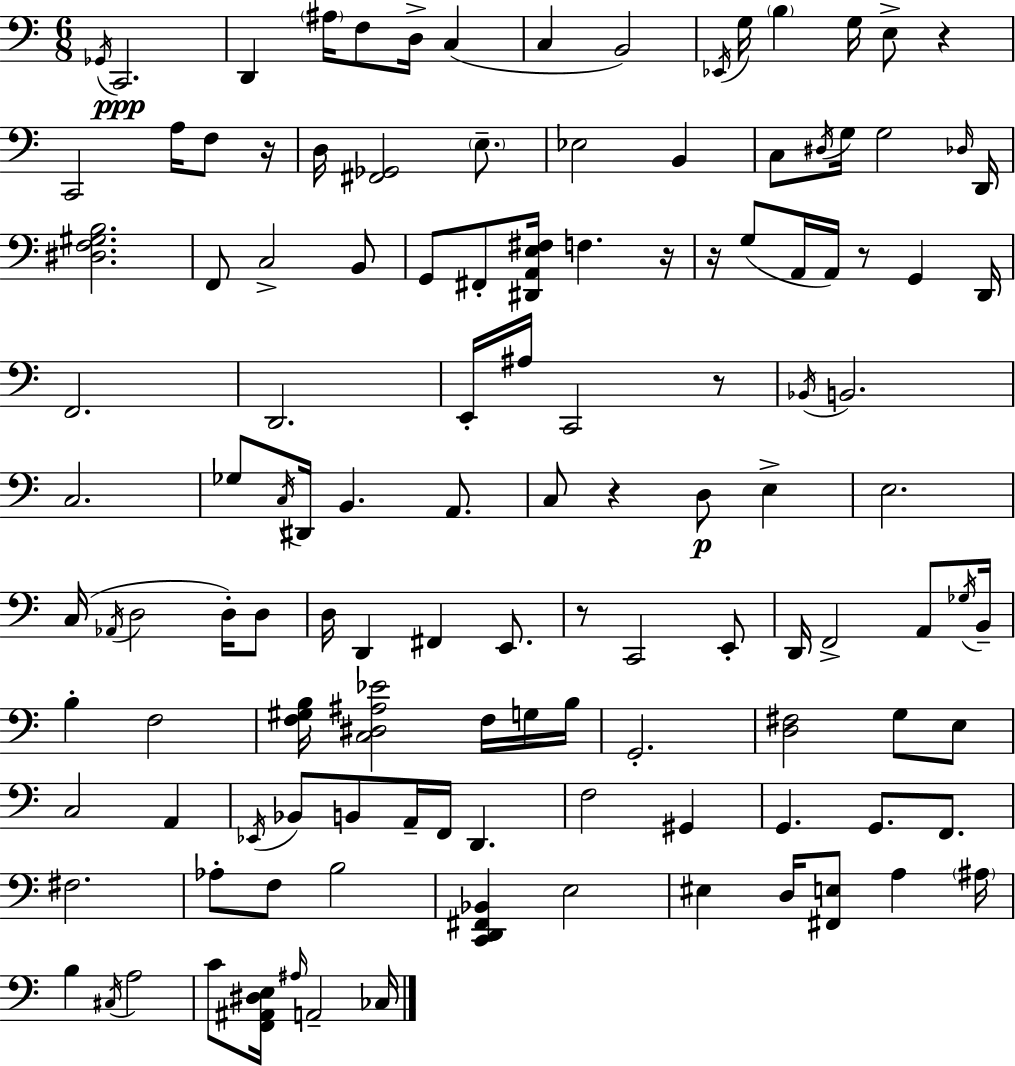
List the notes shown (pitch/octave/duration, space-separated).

{Gb2/s} C2/h. D2/q A#3/s F3/e D3/s C3/q C3/q B2/h {Eb2/s} G3/s B3/q G3/s E3/e R/q C2/h A3/s F3/e R/s D3/s [F#2,Gb2]/h E3/e. Eb3/h B2/q C3/e {D#3/s} G3/s G3/h {Db3/s} D2/s [D#3,F3,G#3,B3]/h. F2/e C3/h B2/e G2/e F#2/e [D#2,A2,E3,F#3]/s F3/q. R/s R/s G3/e A2/s A2/s R/e G2/q D2/s F2/h. D2/h. E2/s A#3/s C2/h R/e {Bb2/s} B2/h. C3/h. Gb3/e {C3/s} D#2/s B2/q. A2/e. C3/e R/q D3/e E3/q E3/h. C3/s {Ab2/s} D3/h D3/s D3/e D3/s D2/q F#2/q E2/e. R/e C2/h E2/e D2/s F2/h A2/e {Gb3/s} B2/s B3/q F3/h [F3,G#3,B3]/s [C3,D#3,A#3,Eb4]/h F3/s G3/s B3/s G2/h. [D3,F#3]/h G3/e E3/e C3/h A2/q {Eb2/s} Bb2/e B2/e A2/s F2/s D2/q. F3/h G#2/q G2/q. G2/e. F2/e. F#3/h. Ab3/e F3/e B3/h [C2,D2,F#2,Bb2]/q E3/h E#3/q D3/s [F#2,E3]/e A3/q A#3/s B3/q {C#3/s} A3/h C4/e [F2,A#2,D#3,E3]/s {A#3/s} A2/h Cb3/s